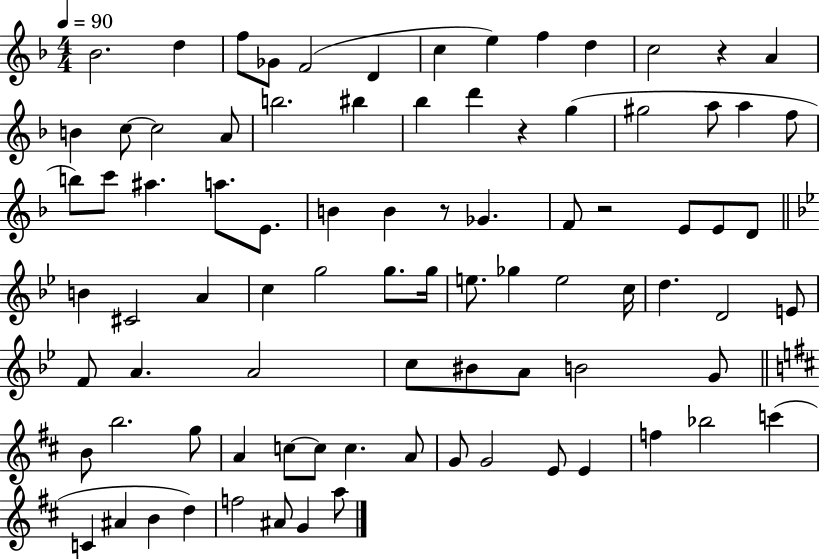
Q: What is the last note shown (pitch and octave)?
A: A5